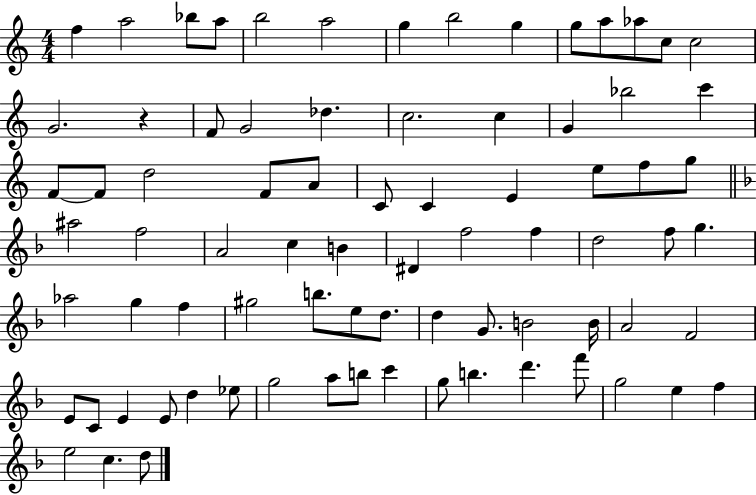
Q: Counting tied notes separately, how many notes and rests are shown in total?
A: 79